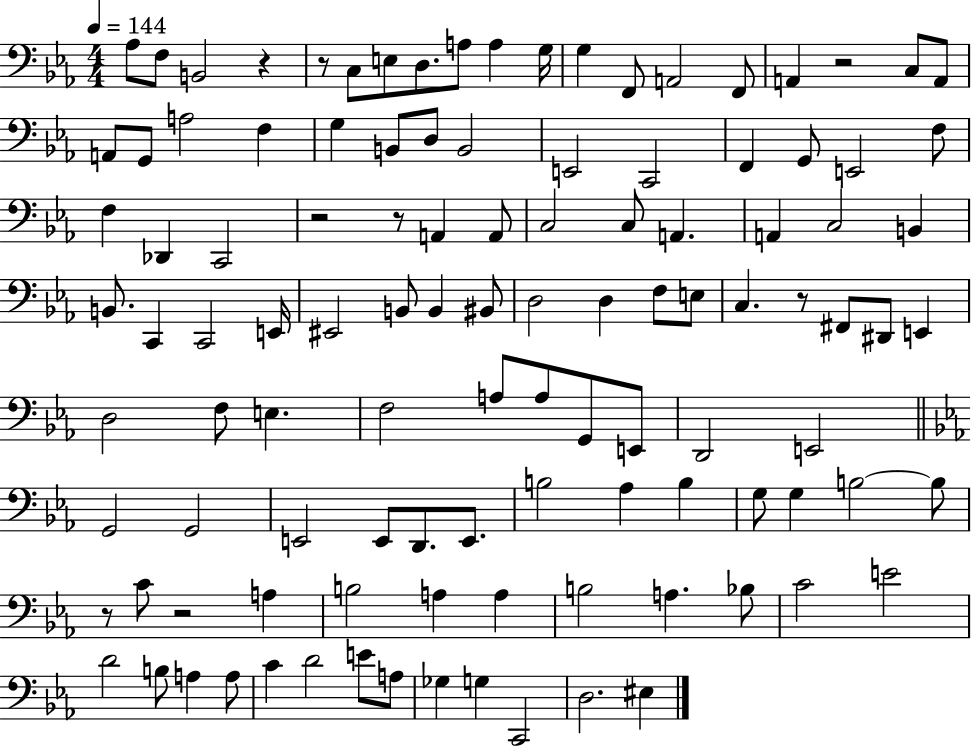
Ab3/e F3/e B2/h R/q R/e C3/e E3/e D3/e. A3/e A3/q G3/s G3/q F2/e A2/h F2/e A2/q R/h C3/e A2/e A2/e G2/e A3/h F3/q G3/q B2/e D3/e B2/h E2/h C2/h F2/q G2/e E2/h F3/e F3/q Db2/q C2/h R/h R/e A2/q A2/e C3/h C3/e A2/q. A2/q C3/h B2/q B2/e. C2/q C2/h E2/s E#2/h B2/e B2/q B#2/e D3/h D3/q F3/e E3/e C3/q. R/e F#2/e D#2/e E2/q D3/h F3/e E3/q. F3/h A3/e A3/e G2/e E2/e D2/h E2/h G2/h G2/h E2/h E2/e D2/e. E2/e. B3/h Ab3/q B3/q G3/e G3/q B3/h B3/e R/e C4/e R/h A3/q B3/h A3/q A3/q B3/h A3/q. Bb3/e C4/h E4/h D4/h B3/e A3/q A3/e C4/q D4/h E4/e A3/e Gb3/q G3/q C2/h D3/h. E#3/q